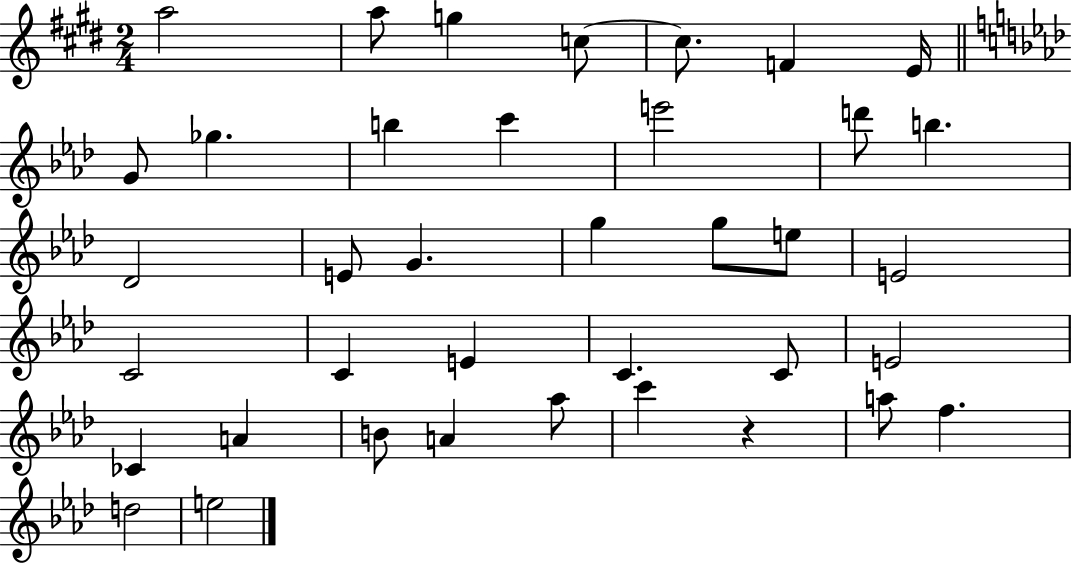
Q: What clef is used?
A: treble